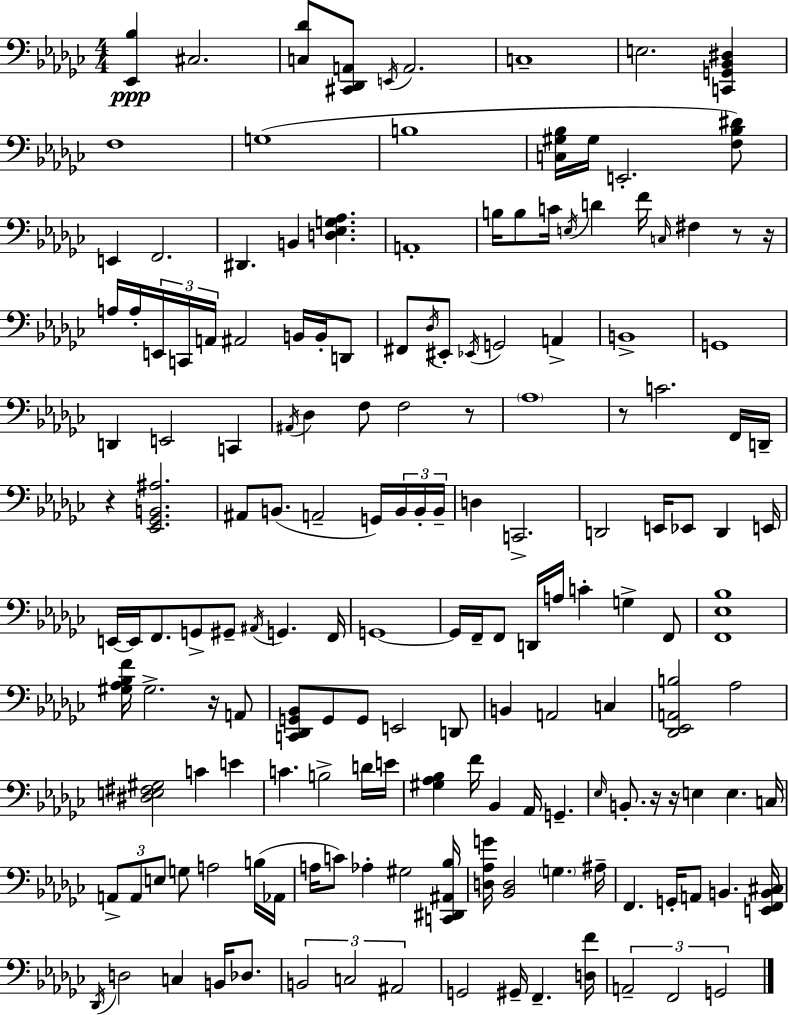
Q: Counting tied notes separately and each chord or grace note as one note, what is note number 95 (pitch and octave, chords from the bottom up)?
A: [C2,Db2,G2,Bb2]